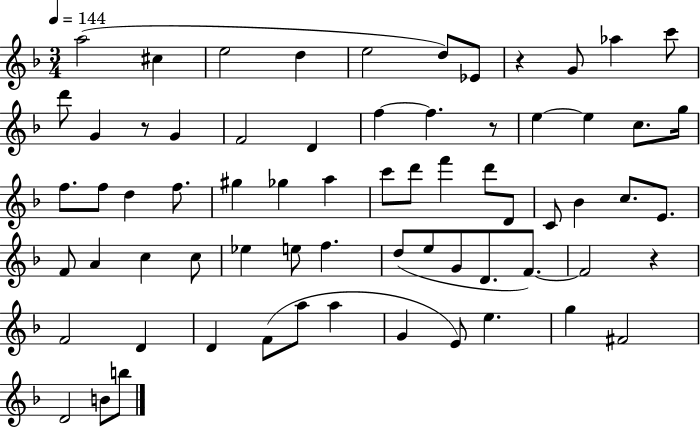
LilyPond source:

{
  \clef treble
  \numericTimeSignature
  \time 3/4
  \key f \major
  \tempo 4 = 144
  a''2( cis''4 | e''2 d''4 | e''2 d''8) ees'8 | r4 g'8 aes''4 c'''8 | \break d'''8 g'4 r8 g'4 | f'2 d'4 | f''4~ f''4. r8 | e''4~ e''4 c''8. g''16 | \break f''8. f''8 d''4 f''8. | gis''4 ges''4 a''4 | c'''8 d'''8 f'''4 d'''8 d'8 | c'8 bes'4 c''8. e'8. | \break f'8 a'4 c''4 c''8 | ees''4 e''8 f''4. | d''8( e''8 g'8 d'8. f'8.~) | f'2 r4 | \break f'2 d'4 | d'4 f'8( a''8 a''4 | g'4 e'8) e''4. | g''4 fis'2 | \break d'2 b'8 b''8 | \bar "|."
}